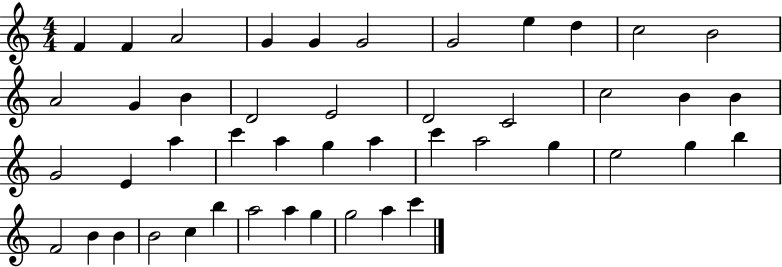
X:1
T:
M:4/4
L:1/8
K:C
F2 F2 A4 | G2 G2 G4 | G4 e2 d2 | c4 B4 |
A4 G2 B2 | D4 E4 | D4 C4 | c4 B2 B2 |
G4 E2 a2 | c'2 a2 g2 a2 | c'2 a4 g2 | e4 g2 b2 |
F4 B2 B2 | B4 c2 b2 | a4 a2 g2 | g4 a2 c'2 |]